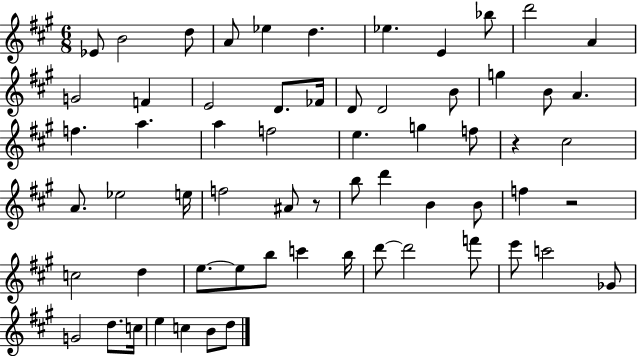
Eb4/e B4/h D5/e A4/e Eb5/q D5/q. Eb5/q. E4/q Bb5/e D6/h A4/q G4/h F4/q E4/h D4/e. Fb4/s D4/e D4/h B4/e G5/q B4/e A4/q. F5/q. A5/q. A5/q F5/h E5/q. G5/q F5/e R/q C#5/h A4/e. Eb5/h E5/s F5/h A#4/e R/e B5/e D6/q B4/q B4/e F5/q R/h C5/h D5/q E5/e. E5/e B5/e C6/q B5/s D6/e D6/h F6/e E6/e C6/h Gb4/e G4/h D5/e. C5/s E5/q C5/q B4/e D5/e